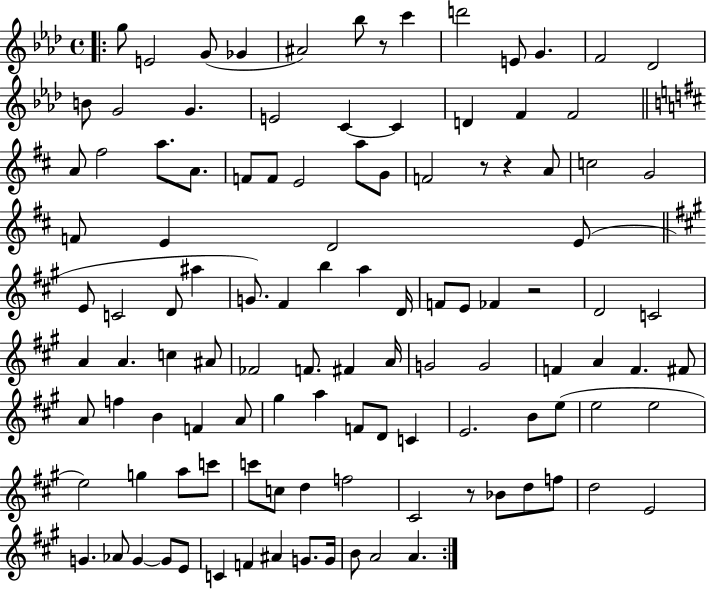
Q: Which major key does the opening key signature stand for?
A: Ab major